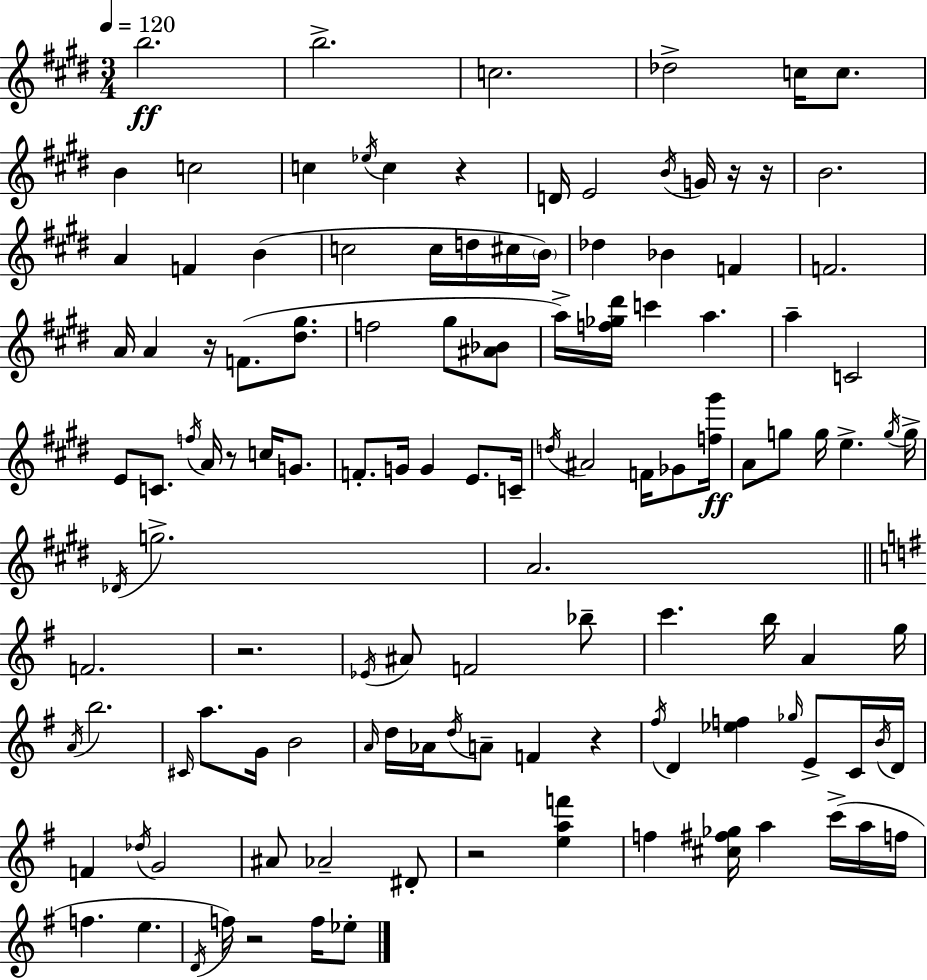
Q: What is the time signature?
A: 3/4